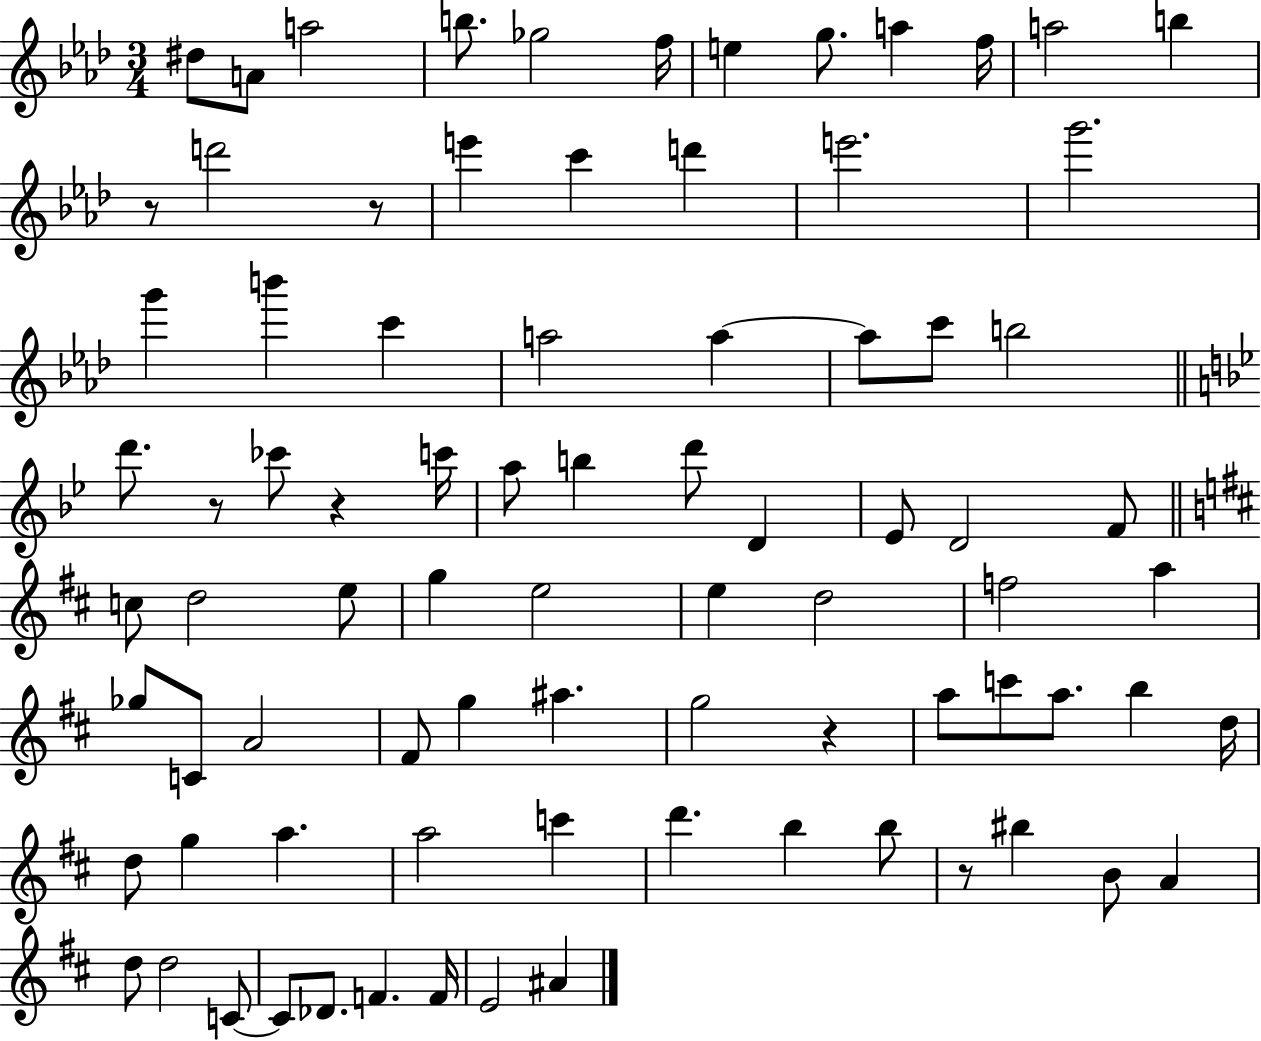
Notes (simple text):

D#5/e A4/e A5/h B5/e. Gb5/h F5/s E5/q G5/e. A5/q F5/s A5/h B5/q R/e D6/h R/e E6/q C6/q D6/q E6/h. G6/h. G6/q B6/q C6/q A5/h A5/q A5/e C6/e B5/h D6/e. R/e Cb6/e R/q C6/s A5/e B5/q D6/e D4/q Eb4/e D4/h F4/e C5/e D5/h E5/e G5/q E5/h E5/q D5/h F5/h A5/q Gb5/e C4/e A4/h F#4/e G5/q A#5/q. G5/h R/q A5/e C6/e A5/e. B5/q D5/s D5/e G5/q A5/q. A5/h C6/q D6/q. B5/q B5/e R/e B#5/q B4/e A4/q D5/e D5/h C4/e C4/e Db4/e. F4/q. F4/s E4/h A#4/q